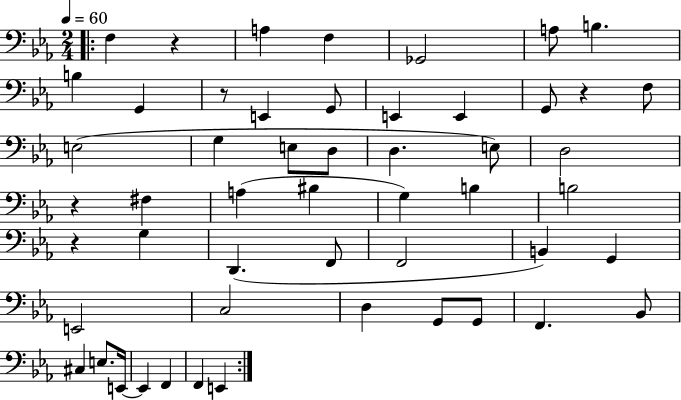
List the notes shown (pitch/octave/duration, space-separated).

F3/q R/q A3/q F3/q Gb2/h A3/e B3/q. B3/q G2/q R/e E2/q G2/e E2/q E2/q G2/e R/q F3/e E3/h G3/q E3/e D3/e D3/q. E3/e D3/h R/q F#3/q A3/q B#3/q G3/q B3/q B3/h R/q G3/q D2/q. F2/e F2/h B2/q G2/q E2/h C3/h D3/q G2/e G2/e F2/q. Bb2/e C#3/q E3/e. E2/s E2/q F2/q F2/q E2/q